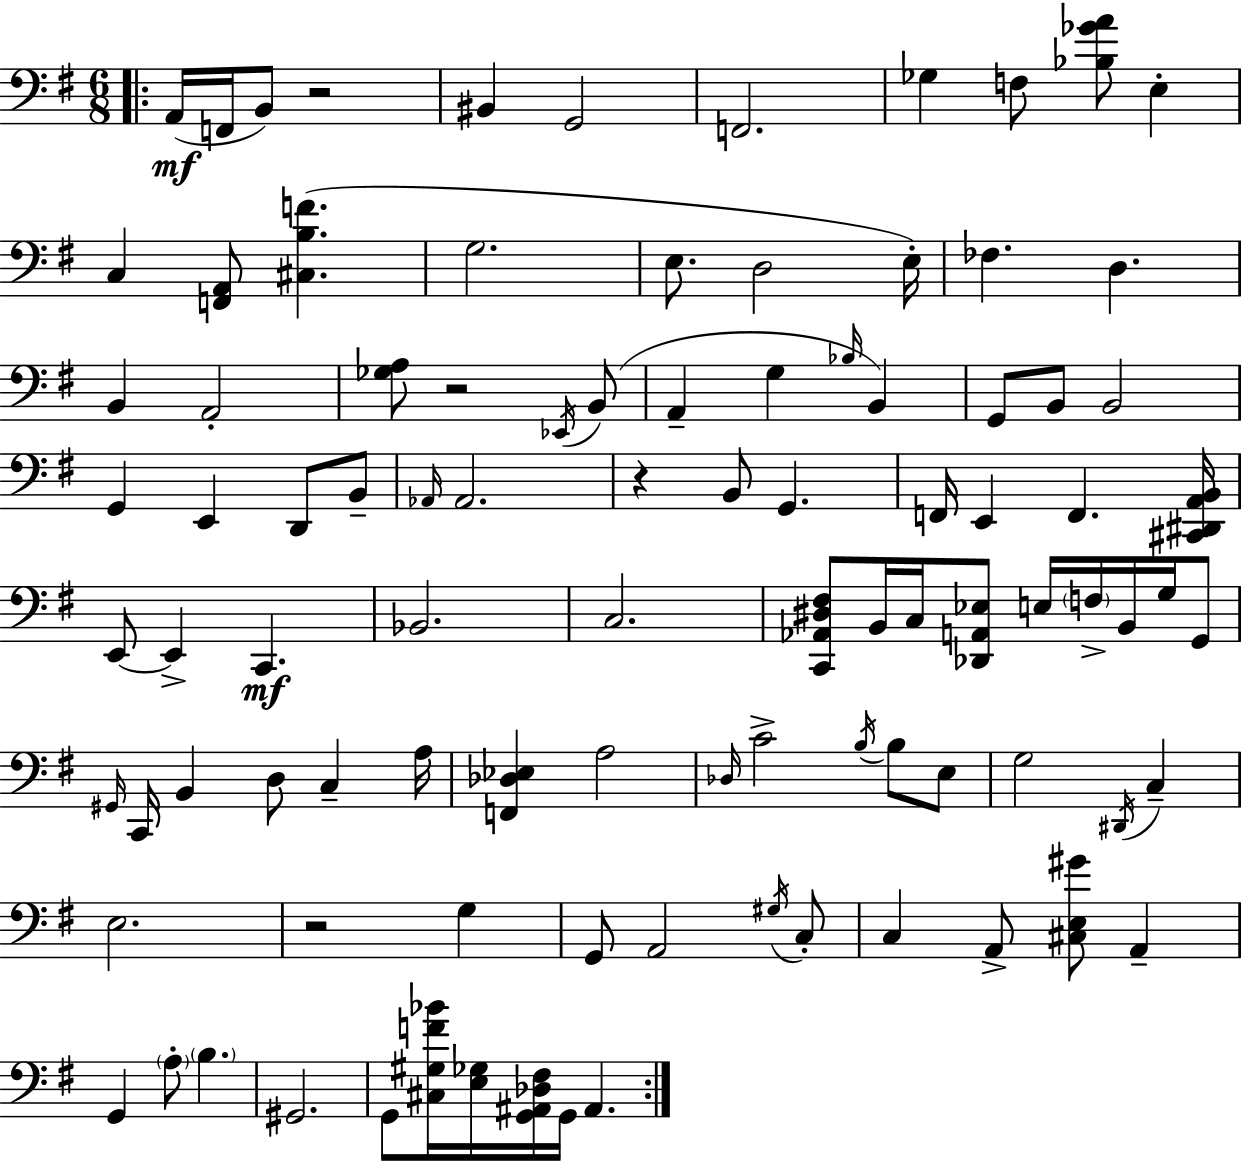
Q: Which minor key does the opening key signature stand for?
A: E minor